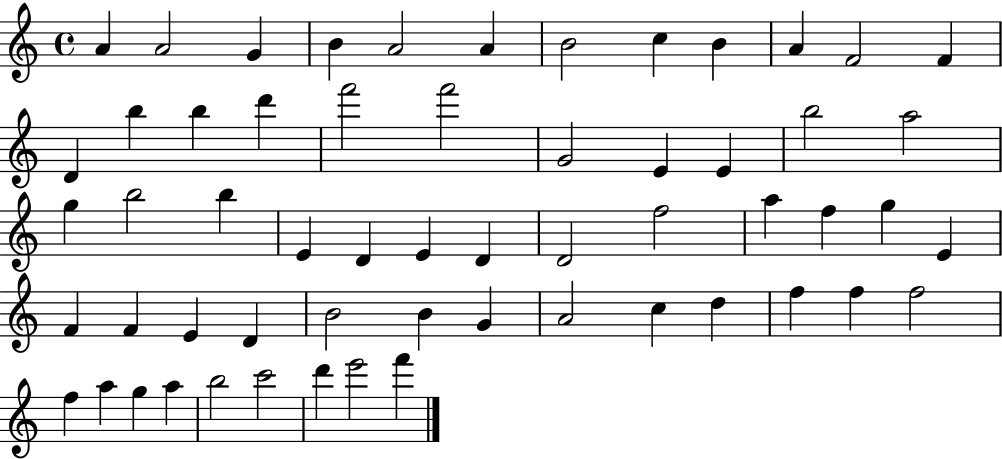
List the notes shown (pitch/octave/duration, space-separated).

A4/q A4/h G4/q B4/q A4/h A4/q B4/h C5/q B4/q A4/q F4/h F4/q D4/q B5/q B5/q D6/q F6/h F6/h G4/h E4/q E4/q B5/h A5/h G5/q B5/h B5/q E4/q D4/q E4/q D4/q D4/h F5/h A5/q F5/q G5/q E4/q F4/q F4/q E4/q D4/q B4/h B4/q G4/q A4/h C5/q D5/q F5/q F5/q F5/h F5/q A5/q G5/q A5/q B5/h C6/h D6/q E6/h F6/q